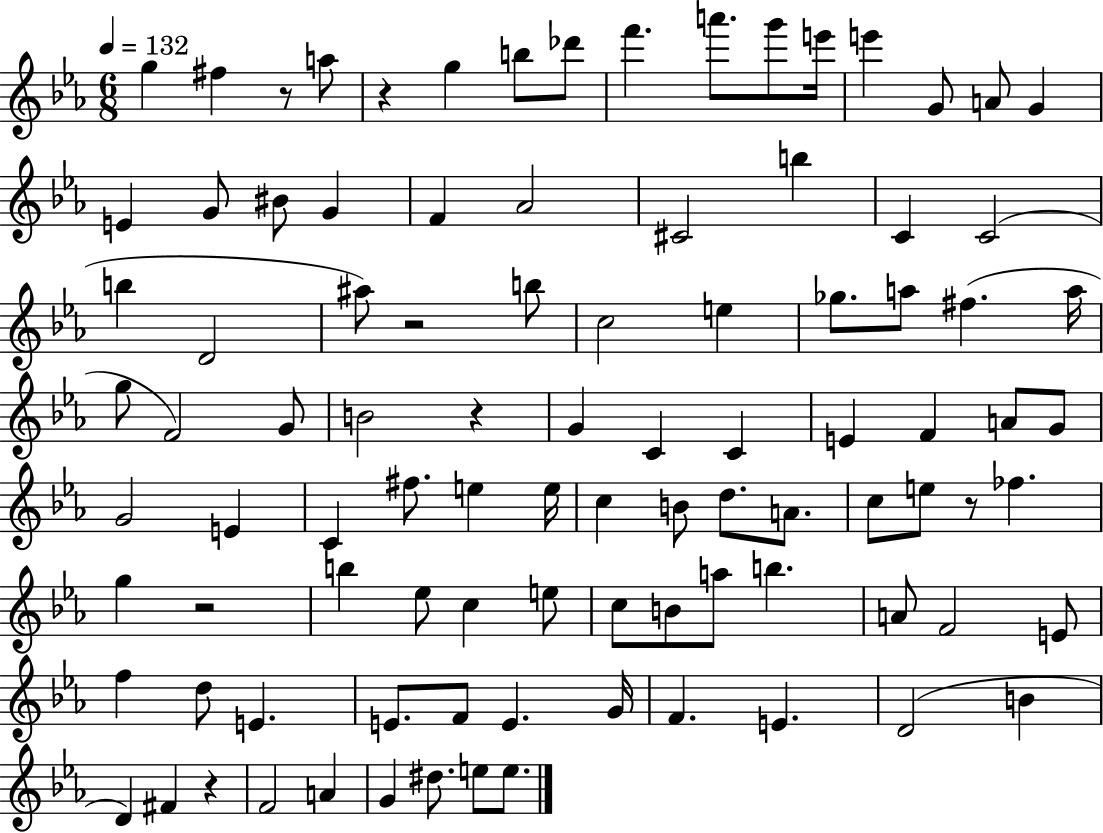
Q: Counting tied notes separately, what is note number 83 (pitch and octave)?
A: F#4